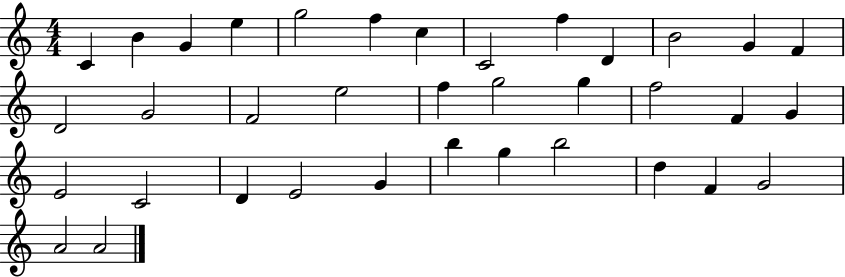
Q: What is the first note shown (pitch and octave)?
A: C4